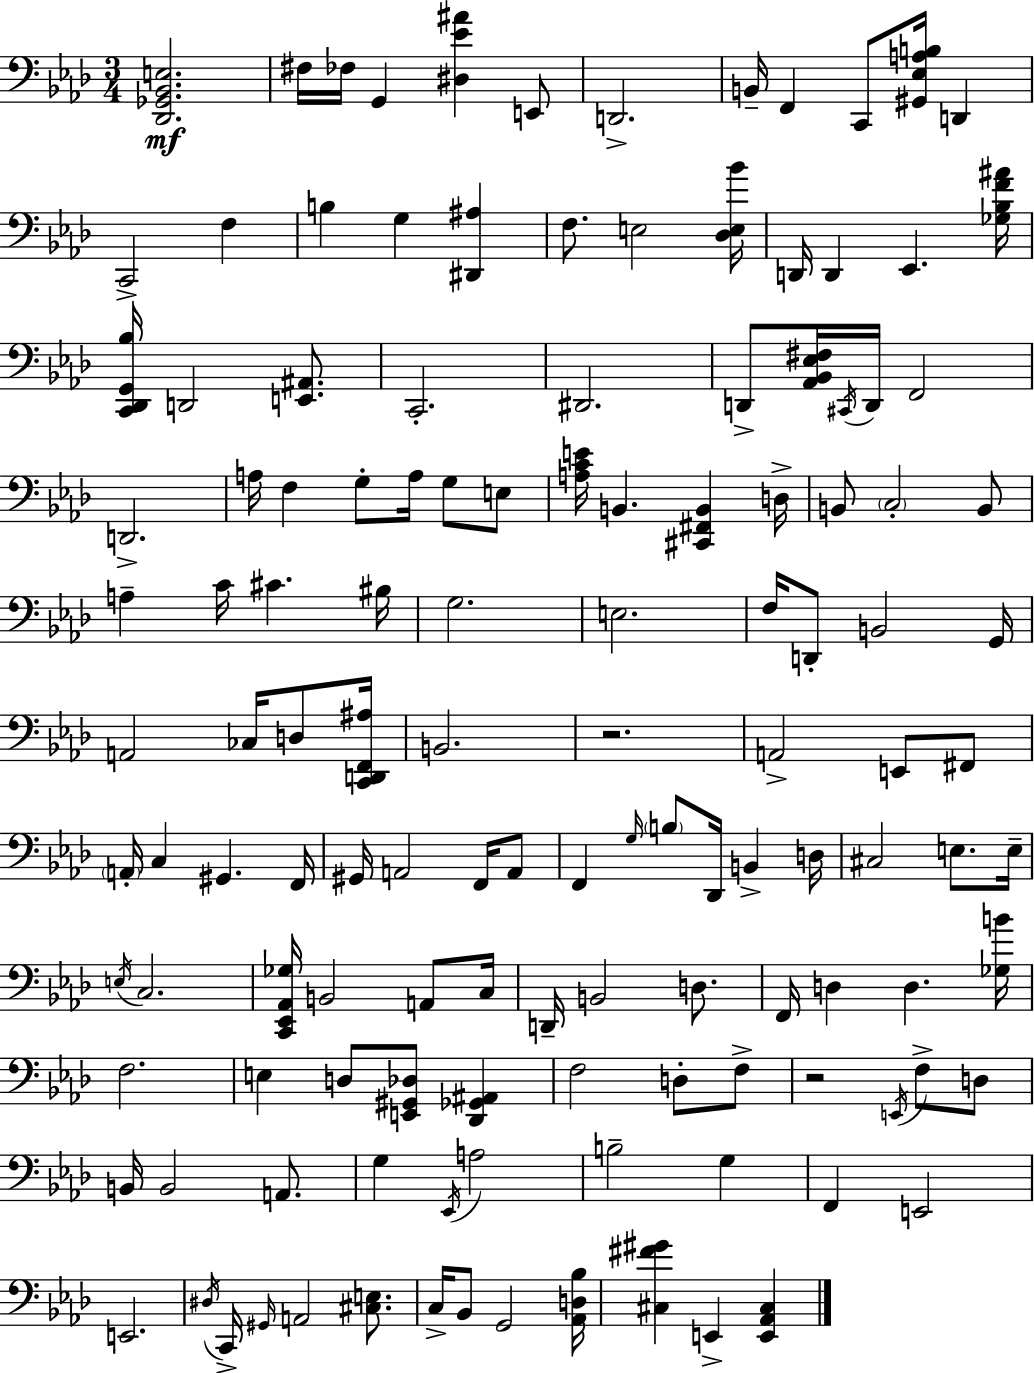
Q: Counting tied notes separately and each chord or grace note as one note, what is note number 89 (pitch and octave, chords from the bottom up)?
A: C3